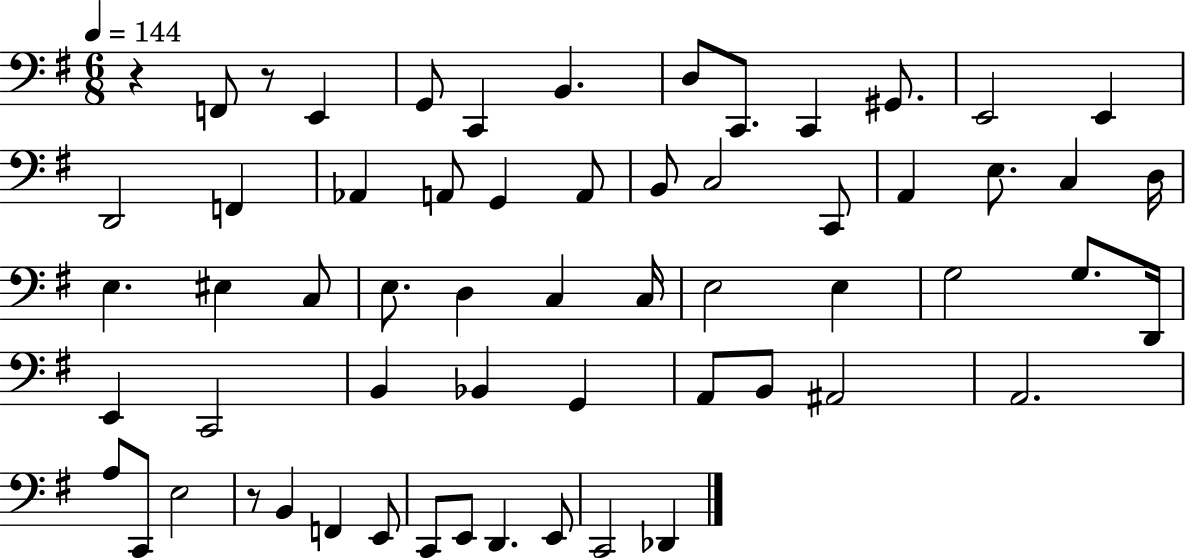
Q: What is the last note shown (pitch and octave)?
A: Db2